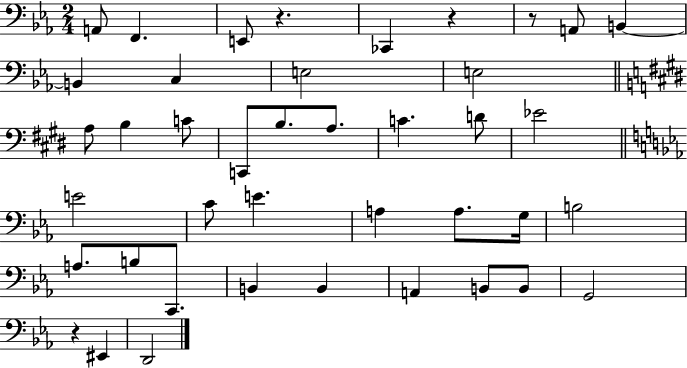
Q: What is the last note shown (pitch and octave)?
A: D2